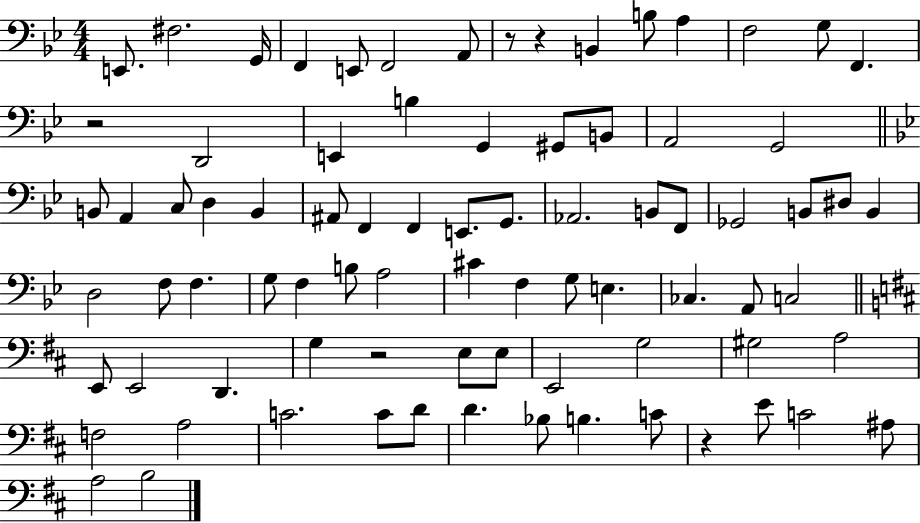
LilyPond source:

{
  \clef bass
  \numericTimeSignature
  \time 4/4
  \key bes \major
  e,8. fis2. g,16 | f,4 e,8 f,2 a,8 | r8 r4 b,4 b8 a4 | f2 g8 f,4. | \break r2 d,2 | e,4 b4 g,4 gis,8 b,8 | a,2 g,2 | \bar "||" \break \key bes \major b,8 a,4 c8 d4 b,4 | ais,8 f,4 f,4 e,8. g,8. | aes,2. b,8 f,8 | ges,2 b,8 dis8 b,4 | \break d2 f8 f4. | g8 f4 b8 a2 | cis'4 f4 g8 e4. | ces4. a,8 c2 | \break \bar "||" \break \key b \minor e,8 e,2 d,4. | g4 r2 e8 e8 | e,2 g2 | gis2 a2 | \break f2 a2 | c'2. c'8 d'8 | d'4. bes8 b4. c'8 | r4 e'8 c'2 ais8 | \break a2 b2 | \bar "|."
}